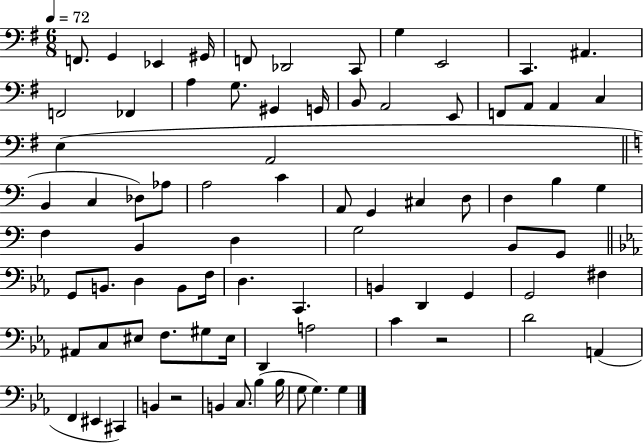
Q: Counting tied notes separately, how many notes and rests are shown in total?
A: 81